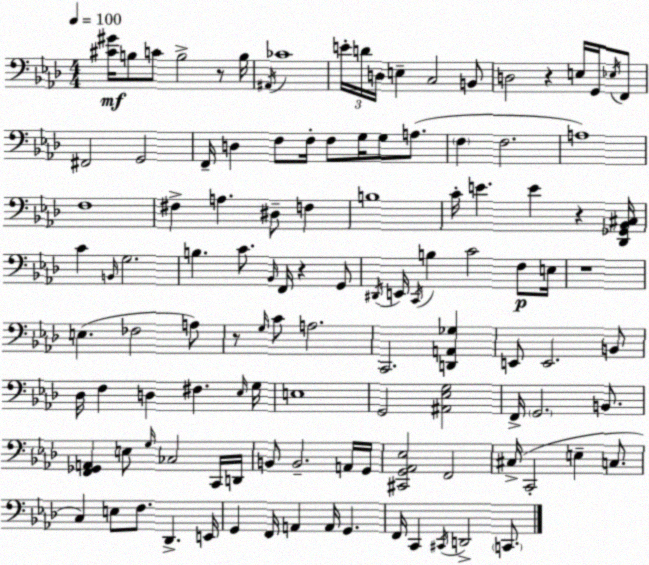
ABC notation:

X:1
T:
M:4/4
L:1/8
Q:1/4=100
K:Ab clef=bass
!mf![^C^G]/2 =B, =C !accent!=B,4 z =B,/2 | {/^A,,/2} _C8 | (3.=E/2 =D/2 =D,/2 !tenuto!=E,2 C,4 =B,, | =D,4 z2 =E,/2 G,,/2 {/_E,/2} F,, |
^F,,4 G,,4 | !tenuto!F,,/2 =D,2 F, .F,/2 F, G,/2 G, (=A,3/2 | F,2 F,6 | =A,8) |
F,8 | !accent!^F,2 =A,3 !tenuto!^D, =F,2 | =B,8 | .C/2 =E3 =E2 z2 [D,,_G,,B,,^C,]/2 |
C2 {=B,,/2} G,6 | =B,3 C3/2 {_B,,/2} F,,/2 z2 G,, | {/^D,,/2} =E,,/2 {/C,,/2} =B,2 C4 !p!F, =E,/2 | z8 |
(=E,3 _F,4 =A,) | z {G,/2} C =A,6 | C,,6 [=D,,=A,,_G,]2 | =E,, =E,,6 =B,, |
D,/2 F,2 =D,2 ^F,3 {E,/2} G,/2 | =E,8 | G,,4 [^A,,E,G,]4 | !accent!F,,/2 G,,6 =B,,3/2 |
[F,,_G,,=A,,]2 =E, {=G,/2} _C,4 =C,,/2 =D,,/2 | =B,, !tenuto!=B,,6 =A,,/2 G,,/2 | [^C,,G,,A,,E,]4 F,,4 | (!accent!^C,/2 .=C,,4 !tenuto!=E,2 =C,3/2 |
C,2) =E, F,3/2 !accent!D,,3 =E,,/2 | G,,2 F,,/2 =A,,2 =A,,/2 G,,3 | F,,/2 C,,2 {/^C,,/2} !accent!=D,,4 =C,,3/2 |]